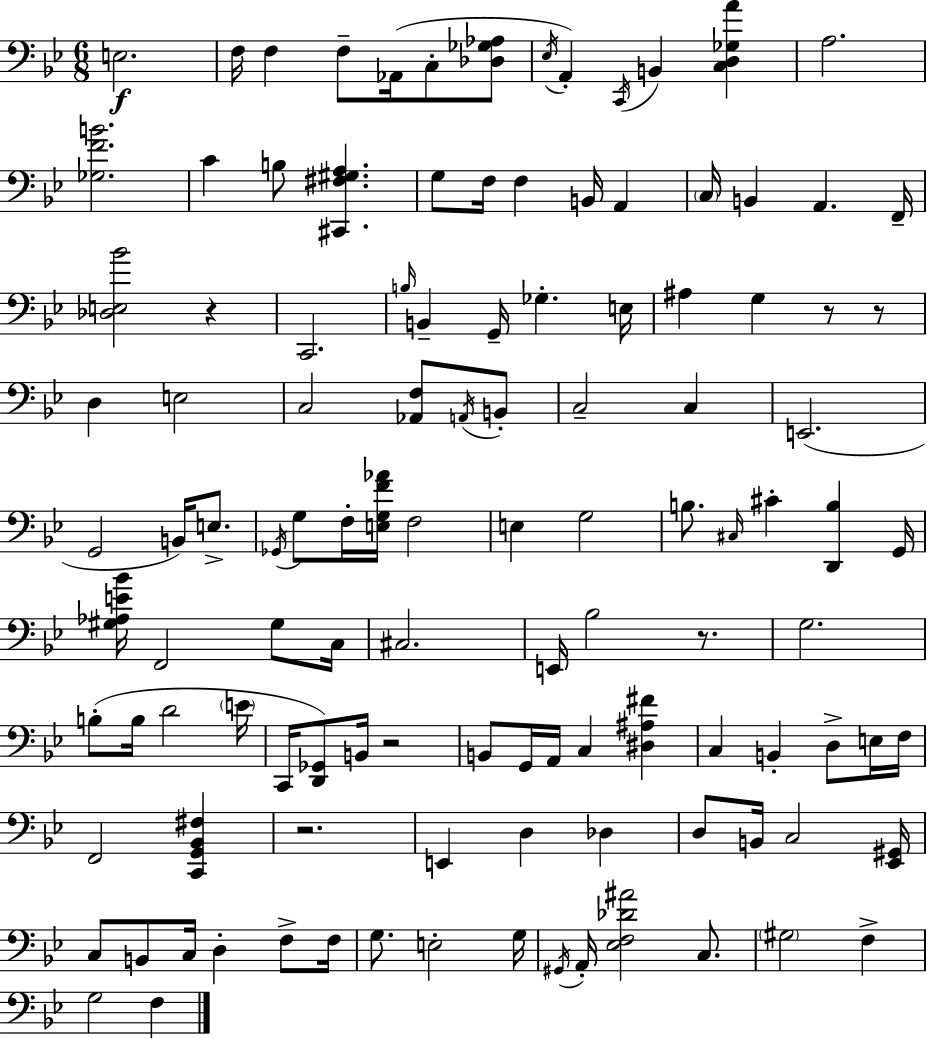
{
  \clef bass
  \numericTimeSignature
  \time 6/8
  \key bes \major
  e2.\f | f16 f4 f8-- aes,16( c8-. <des ges aes>8 | \acciaccatura { ees16 } a,4-.) \acciaccatura { c,16 } b,4 <c d ges a'>4 | a2. | \break <ges f' b'>2. | c'4 b8 <cis, fis gis a>4. | g8 f16 f4 b,16 a,4 | \parenthesize c16 b,4 a,4. f,16-- | \break <des e bes'>2 r4 | c,2. | \grace { b16 } b,4-- g,16-- ges4.-. e16 | ais4 g4 r8 r8 | \break d4 e2 | c2 <aes, f>8 \acciaccatura { a,16 } b,8-. | c2-- c4 | e,2.( | \break g,2 b,16) e8.-> | \acciaccatura { ges,16 } g8 f16-. <e g f' aes'>16 f2 | e4 g2 | b8. \grace { cis16 } cis'4-. <d, b>4 g,16 | \break <gis aes e' bes'>16 f,2 gis8 c16 | cis2. | e,16 bes2 r8. | g2. | \break b8-.( b16 d'2 \parenthesize e'16 | c,16 <d, ges,>8) b,16 r2 | b,8 g,16 a,16 c4 <dis ais fis'>4 | c4 b,4-. d8-> e16 f16 | \break f,2 <c, g, bes, fis>4 | r2. | e,4 d4 des4 | d8 b,16 c2 <ees, gis,>16 | \break c8 b,8 c16 d4-. f8-> f16 | g8. e2-. g16 | \acciaccatura { gis,16 } a,16-. <ees f des' ais'>2 c8. | \parenthesize gis2 f4-> | \break g2 f4 | \bar "|."
}